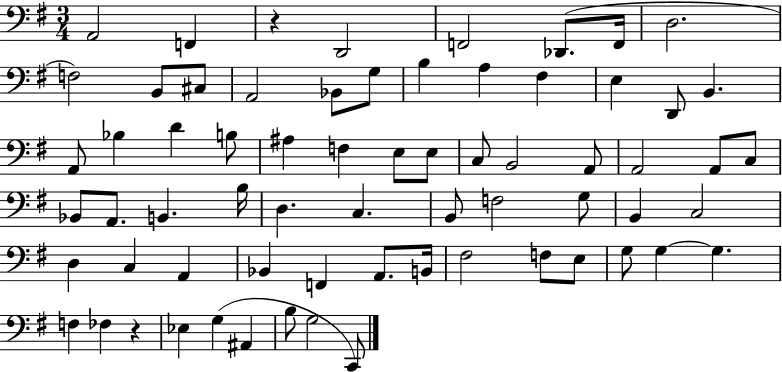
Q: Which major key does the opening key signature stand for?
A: G major